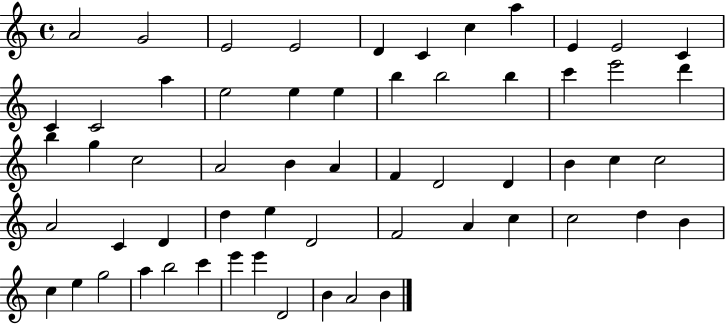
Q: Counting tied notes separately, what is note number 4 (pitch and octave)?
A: E4